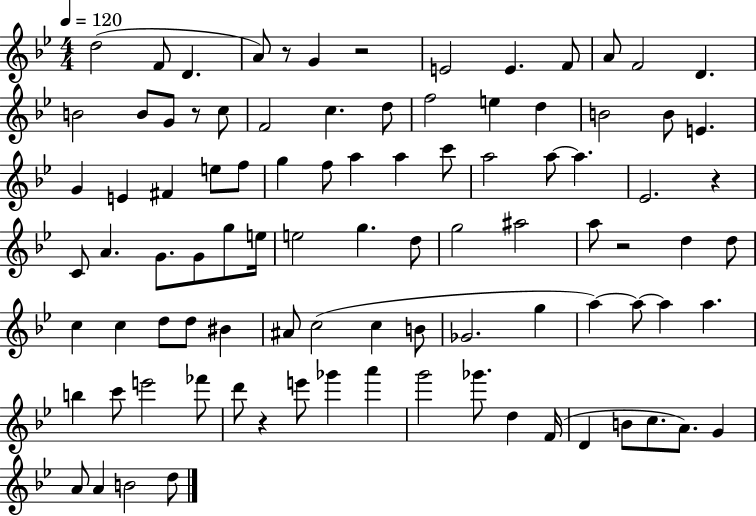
D5/h F4/e D4/q. A4/e R/e G4/q R/h E4/h E4/q. F4/e A4/e F4/h D4/q. B4/h B4/e G4/e R/e C5/e F4/h C5/q. D5/e F5/h E5/q D5/q B4/h B4/e E4/q. G4/q E4/q F#4/q E5/e F5/e G5/q F5/e A5/q A5/q C6/e A5/h A5/e A5/q. Eb4/h. R/q C4/e A4/q. G4/e. G4/e G5/e E5/s E5/h G5/q. D5/e G5/h A#5/h A5/e R/h D5/q D5/e C5/q C5/q D5/e D5/e B#4/q A#4/e C5/h C5/q B4/e Gb4/h. G5/q A5/q A5/e A5/q A5/q. B5/q C6/e E6/h Fb6/e D6/e R/q E6/e Gb6/q A6/q G6/h Gb6/e. D5/q F4/s D4/q B4/e C5/e. A4/e. G4/q A4/e A4/q B4/h D5/e